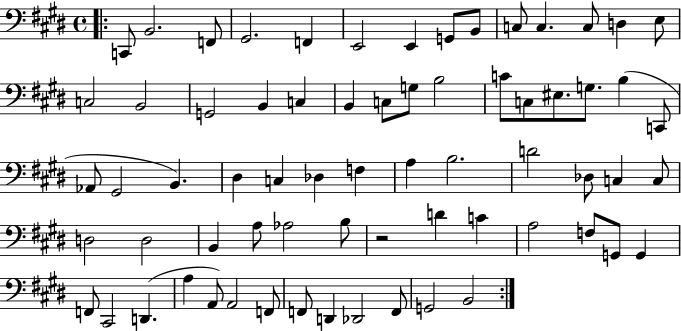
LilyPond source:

{
  \clef bass
  \time 4/4
  \defaultTimeSignature
  \key e \major
  \repeat volta 2 { \bar ".|:" c,8 b,2. f,8 | gis,2. f,4 | e,2 e,4 g,8 b,8 | c8 c4. c8 d4 e8 | \break c2 b,2 | g,2 b,4 c4 | b,4 c8 g8 b2 | c'8 c8 eis8. g8. b4( c,8 | \break aes,8 gis,2 b,4.) | dis4 c4 des4 f4 | a4 b2. | d'2 des8 c4 c8 | \break d2 d2 | b,4 a8 aes2 b8 | r2 d'4 c'4 | a2 f8 g,8 g,4 | \break f,8 cis,2 d,4.( | a4 a,8) a,2 f,8 | f,8 d,4 des,2 f,8 | g,2 b,2 | \break }
}